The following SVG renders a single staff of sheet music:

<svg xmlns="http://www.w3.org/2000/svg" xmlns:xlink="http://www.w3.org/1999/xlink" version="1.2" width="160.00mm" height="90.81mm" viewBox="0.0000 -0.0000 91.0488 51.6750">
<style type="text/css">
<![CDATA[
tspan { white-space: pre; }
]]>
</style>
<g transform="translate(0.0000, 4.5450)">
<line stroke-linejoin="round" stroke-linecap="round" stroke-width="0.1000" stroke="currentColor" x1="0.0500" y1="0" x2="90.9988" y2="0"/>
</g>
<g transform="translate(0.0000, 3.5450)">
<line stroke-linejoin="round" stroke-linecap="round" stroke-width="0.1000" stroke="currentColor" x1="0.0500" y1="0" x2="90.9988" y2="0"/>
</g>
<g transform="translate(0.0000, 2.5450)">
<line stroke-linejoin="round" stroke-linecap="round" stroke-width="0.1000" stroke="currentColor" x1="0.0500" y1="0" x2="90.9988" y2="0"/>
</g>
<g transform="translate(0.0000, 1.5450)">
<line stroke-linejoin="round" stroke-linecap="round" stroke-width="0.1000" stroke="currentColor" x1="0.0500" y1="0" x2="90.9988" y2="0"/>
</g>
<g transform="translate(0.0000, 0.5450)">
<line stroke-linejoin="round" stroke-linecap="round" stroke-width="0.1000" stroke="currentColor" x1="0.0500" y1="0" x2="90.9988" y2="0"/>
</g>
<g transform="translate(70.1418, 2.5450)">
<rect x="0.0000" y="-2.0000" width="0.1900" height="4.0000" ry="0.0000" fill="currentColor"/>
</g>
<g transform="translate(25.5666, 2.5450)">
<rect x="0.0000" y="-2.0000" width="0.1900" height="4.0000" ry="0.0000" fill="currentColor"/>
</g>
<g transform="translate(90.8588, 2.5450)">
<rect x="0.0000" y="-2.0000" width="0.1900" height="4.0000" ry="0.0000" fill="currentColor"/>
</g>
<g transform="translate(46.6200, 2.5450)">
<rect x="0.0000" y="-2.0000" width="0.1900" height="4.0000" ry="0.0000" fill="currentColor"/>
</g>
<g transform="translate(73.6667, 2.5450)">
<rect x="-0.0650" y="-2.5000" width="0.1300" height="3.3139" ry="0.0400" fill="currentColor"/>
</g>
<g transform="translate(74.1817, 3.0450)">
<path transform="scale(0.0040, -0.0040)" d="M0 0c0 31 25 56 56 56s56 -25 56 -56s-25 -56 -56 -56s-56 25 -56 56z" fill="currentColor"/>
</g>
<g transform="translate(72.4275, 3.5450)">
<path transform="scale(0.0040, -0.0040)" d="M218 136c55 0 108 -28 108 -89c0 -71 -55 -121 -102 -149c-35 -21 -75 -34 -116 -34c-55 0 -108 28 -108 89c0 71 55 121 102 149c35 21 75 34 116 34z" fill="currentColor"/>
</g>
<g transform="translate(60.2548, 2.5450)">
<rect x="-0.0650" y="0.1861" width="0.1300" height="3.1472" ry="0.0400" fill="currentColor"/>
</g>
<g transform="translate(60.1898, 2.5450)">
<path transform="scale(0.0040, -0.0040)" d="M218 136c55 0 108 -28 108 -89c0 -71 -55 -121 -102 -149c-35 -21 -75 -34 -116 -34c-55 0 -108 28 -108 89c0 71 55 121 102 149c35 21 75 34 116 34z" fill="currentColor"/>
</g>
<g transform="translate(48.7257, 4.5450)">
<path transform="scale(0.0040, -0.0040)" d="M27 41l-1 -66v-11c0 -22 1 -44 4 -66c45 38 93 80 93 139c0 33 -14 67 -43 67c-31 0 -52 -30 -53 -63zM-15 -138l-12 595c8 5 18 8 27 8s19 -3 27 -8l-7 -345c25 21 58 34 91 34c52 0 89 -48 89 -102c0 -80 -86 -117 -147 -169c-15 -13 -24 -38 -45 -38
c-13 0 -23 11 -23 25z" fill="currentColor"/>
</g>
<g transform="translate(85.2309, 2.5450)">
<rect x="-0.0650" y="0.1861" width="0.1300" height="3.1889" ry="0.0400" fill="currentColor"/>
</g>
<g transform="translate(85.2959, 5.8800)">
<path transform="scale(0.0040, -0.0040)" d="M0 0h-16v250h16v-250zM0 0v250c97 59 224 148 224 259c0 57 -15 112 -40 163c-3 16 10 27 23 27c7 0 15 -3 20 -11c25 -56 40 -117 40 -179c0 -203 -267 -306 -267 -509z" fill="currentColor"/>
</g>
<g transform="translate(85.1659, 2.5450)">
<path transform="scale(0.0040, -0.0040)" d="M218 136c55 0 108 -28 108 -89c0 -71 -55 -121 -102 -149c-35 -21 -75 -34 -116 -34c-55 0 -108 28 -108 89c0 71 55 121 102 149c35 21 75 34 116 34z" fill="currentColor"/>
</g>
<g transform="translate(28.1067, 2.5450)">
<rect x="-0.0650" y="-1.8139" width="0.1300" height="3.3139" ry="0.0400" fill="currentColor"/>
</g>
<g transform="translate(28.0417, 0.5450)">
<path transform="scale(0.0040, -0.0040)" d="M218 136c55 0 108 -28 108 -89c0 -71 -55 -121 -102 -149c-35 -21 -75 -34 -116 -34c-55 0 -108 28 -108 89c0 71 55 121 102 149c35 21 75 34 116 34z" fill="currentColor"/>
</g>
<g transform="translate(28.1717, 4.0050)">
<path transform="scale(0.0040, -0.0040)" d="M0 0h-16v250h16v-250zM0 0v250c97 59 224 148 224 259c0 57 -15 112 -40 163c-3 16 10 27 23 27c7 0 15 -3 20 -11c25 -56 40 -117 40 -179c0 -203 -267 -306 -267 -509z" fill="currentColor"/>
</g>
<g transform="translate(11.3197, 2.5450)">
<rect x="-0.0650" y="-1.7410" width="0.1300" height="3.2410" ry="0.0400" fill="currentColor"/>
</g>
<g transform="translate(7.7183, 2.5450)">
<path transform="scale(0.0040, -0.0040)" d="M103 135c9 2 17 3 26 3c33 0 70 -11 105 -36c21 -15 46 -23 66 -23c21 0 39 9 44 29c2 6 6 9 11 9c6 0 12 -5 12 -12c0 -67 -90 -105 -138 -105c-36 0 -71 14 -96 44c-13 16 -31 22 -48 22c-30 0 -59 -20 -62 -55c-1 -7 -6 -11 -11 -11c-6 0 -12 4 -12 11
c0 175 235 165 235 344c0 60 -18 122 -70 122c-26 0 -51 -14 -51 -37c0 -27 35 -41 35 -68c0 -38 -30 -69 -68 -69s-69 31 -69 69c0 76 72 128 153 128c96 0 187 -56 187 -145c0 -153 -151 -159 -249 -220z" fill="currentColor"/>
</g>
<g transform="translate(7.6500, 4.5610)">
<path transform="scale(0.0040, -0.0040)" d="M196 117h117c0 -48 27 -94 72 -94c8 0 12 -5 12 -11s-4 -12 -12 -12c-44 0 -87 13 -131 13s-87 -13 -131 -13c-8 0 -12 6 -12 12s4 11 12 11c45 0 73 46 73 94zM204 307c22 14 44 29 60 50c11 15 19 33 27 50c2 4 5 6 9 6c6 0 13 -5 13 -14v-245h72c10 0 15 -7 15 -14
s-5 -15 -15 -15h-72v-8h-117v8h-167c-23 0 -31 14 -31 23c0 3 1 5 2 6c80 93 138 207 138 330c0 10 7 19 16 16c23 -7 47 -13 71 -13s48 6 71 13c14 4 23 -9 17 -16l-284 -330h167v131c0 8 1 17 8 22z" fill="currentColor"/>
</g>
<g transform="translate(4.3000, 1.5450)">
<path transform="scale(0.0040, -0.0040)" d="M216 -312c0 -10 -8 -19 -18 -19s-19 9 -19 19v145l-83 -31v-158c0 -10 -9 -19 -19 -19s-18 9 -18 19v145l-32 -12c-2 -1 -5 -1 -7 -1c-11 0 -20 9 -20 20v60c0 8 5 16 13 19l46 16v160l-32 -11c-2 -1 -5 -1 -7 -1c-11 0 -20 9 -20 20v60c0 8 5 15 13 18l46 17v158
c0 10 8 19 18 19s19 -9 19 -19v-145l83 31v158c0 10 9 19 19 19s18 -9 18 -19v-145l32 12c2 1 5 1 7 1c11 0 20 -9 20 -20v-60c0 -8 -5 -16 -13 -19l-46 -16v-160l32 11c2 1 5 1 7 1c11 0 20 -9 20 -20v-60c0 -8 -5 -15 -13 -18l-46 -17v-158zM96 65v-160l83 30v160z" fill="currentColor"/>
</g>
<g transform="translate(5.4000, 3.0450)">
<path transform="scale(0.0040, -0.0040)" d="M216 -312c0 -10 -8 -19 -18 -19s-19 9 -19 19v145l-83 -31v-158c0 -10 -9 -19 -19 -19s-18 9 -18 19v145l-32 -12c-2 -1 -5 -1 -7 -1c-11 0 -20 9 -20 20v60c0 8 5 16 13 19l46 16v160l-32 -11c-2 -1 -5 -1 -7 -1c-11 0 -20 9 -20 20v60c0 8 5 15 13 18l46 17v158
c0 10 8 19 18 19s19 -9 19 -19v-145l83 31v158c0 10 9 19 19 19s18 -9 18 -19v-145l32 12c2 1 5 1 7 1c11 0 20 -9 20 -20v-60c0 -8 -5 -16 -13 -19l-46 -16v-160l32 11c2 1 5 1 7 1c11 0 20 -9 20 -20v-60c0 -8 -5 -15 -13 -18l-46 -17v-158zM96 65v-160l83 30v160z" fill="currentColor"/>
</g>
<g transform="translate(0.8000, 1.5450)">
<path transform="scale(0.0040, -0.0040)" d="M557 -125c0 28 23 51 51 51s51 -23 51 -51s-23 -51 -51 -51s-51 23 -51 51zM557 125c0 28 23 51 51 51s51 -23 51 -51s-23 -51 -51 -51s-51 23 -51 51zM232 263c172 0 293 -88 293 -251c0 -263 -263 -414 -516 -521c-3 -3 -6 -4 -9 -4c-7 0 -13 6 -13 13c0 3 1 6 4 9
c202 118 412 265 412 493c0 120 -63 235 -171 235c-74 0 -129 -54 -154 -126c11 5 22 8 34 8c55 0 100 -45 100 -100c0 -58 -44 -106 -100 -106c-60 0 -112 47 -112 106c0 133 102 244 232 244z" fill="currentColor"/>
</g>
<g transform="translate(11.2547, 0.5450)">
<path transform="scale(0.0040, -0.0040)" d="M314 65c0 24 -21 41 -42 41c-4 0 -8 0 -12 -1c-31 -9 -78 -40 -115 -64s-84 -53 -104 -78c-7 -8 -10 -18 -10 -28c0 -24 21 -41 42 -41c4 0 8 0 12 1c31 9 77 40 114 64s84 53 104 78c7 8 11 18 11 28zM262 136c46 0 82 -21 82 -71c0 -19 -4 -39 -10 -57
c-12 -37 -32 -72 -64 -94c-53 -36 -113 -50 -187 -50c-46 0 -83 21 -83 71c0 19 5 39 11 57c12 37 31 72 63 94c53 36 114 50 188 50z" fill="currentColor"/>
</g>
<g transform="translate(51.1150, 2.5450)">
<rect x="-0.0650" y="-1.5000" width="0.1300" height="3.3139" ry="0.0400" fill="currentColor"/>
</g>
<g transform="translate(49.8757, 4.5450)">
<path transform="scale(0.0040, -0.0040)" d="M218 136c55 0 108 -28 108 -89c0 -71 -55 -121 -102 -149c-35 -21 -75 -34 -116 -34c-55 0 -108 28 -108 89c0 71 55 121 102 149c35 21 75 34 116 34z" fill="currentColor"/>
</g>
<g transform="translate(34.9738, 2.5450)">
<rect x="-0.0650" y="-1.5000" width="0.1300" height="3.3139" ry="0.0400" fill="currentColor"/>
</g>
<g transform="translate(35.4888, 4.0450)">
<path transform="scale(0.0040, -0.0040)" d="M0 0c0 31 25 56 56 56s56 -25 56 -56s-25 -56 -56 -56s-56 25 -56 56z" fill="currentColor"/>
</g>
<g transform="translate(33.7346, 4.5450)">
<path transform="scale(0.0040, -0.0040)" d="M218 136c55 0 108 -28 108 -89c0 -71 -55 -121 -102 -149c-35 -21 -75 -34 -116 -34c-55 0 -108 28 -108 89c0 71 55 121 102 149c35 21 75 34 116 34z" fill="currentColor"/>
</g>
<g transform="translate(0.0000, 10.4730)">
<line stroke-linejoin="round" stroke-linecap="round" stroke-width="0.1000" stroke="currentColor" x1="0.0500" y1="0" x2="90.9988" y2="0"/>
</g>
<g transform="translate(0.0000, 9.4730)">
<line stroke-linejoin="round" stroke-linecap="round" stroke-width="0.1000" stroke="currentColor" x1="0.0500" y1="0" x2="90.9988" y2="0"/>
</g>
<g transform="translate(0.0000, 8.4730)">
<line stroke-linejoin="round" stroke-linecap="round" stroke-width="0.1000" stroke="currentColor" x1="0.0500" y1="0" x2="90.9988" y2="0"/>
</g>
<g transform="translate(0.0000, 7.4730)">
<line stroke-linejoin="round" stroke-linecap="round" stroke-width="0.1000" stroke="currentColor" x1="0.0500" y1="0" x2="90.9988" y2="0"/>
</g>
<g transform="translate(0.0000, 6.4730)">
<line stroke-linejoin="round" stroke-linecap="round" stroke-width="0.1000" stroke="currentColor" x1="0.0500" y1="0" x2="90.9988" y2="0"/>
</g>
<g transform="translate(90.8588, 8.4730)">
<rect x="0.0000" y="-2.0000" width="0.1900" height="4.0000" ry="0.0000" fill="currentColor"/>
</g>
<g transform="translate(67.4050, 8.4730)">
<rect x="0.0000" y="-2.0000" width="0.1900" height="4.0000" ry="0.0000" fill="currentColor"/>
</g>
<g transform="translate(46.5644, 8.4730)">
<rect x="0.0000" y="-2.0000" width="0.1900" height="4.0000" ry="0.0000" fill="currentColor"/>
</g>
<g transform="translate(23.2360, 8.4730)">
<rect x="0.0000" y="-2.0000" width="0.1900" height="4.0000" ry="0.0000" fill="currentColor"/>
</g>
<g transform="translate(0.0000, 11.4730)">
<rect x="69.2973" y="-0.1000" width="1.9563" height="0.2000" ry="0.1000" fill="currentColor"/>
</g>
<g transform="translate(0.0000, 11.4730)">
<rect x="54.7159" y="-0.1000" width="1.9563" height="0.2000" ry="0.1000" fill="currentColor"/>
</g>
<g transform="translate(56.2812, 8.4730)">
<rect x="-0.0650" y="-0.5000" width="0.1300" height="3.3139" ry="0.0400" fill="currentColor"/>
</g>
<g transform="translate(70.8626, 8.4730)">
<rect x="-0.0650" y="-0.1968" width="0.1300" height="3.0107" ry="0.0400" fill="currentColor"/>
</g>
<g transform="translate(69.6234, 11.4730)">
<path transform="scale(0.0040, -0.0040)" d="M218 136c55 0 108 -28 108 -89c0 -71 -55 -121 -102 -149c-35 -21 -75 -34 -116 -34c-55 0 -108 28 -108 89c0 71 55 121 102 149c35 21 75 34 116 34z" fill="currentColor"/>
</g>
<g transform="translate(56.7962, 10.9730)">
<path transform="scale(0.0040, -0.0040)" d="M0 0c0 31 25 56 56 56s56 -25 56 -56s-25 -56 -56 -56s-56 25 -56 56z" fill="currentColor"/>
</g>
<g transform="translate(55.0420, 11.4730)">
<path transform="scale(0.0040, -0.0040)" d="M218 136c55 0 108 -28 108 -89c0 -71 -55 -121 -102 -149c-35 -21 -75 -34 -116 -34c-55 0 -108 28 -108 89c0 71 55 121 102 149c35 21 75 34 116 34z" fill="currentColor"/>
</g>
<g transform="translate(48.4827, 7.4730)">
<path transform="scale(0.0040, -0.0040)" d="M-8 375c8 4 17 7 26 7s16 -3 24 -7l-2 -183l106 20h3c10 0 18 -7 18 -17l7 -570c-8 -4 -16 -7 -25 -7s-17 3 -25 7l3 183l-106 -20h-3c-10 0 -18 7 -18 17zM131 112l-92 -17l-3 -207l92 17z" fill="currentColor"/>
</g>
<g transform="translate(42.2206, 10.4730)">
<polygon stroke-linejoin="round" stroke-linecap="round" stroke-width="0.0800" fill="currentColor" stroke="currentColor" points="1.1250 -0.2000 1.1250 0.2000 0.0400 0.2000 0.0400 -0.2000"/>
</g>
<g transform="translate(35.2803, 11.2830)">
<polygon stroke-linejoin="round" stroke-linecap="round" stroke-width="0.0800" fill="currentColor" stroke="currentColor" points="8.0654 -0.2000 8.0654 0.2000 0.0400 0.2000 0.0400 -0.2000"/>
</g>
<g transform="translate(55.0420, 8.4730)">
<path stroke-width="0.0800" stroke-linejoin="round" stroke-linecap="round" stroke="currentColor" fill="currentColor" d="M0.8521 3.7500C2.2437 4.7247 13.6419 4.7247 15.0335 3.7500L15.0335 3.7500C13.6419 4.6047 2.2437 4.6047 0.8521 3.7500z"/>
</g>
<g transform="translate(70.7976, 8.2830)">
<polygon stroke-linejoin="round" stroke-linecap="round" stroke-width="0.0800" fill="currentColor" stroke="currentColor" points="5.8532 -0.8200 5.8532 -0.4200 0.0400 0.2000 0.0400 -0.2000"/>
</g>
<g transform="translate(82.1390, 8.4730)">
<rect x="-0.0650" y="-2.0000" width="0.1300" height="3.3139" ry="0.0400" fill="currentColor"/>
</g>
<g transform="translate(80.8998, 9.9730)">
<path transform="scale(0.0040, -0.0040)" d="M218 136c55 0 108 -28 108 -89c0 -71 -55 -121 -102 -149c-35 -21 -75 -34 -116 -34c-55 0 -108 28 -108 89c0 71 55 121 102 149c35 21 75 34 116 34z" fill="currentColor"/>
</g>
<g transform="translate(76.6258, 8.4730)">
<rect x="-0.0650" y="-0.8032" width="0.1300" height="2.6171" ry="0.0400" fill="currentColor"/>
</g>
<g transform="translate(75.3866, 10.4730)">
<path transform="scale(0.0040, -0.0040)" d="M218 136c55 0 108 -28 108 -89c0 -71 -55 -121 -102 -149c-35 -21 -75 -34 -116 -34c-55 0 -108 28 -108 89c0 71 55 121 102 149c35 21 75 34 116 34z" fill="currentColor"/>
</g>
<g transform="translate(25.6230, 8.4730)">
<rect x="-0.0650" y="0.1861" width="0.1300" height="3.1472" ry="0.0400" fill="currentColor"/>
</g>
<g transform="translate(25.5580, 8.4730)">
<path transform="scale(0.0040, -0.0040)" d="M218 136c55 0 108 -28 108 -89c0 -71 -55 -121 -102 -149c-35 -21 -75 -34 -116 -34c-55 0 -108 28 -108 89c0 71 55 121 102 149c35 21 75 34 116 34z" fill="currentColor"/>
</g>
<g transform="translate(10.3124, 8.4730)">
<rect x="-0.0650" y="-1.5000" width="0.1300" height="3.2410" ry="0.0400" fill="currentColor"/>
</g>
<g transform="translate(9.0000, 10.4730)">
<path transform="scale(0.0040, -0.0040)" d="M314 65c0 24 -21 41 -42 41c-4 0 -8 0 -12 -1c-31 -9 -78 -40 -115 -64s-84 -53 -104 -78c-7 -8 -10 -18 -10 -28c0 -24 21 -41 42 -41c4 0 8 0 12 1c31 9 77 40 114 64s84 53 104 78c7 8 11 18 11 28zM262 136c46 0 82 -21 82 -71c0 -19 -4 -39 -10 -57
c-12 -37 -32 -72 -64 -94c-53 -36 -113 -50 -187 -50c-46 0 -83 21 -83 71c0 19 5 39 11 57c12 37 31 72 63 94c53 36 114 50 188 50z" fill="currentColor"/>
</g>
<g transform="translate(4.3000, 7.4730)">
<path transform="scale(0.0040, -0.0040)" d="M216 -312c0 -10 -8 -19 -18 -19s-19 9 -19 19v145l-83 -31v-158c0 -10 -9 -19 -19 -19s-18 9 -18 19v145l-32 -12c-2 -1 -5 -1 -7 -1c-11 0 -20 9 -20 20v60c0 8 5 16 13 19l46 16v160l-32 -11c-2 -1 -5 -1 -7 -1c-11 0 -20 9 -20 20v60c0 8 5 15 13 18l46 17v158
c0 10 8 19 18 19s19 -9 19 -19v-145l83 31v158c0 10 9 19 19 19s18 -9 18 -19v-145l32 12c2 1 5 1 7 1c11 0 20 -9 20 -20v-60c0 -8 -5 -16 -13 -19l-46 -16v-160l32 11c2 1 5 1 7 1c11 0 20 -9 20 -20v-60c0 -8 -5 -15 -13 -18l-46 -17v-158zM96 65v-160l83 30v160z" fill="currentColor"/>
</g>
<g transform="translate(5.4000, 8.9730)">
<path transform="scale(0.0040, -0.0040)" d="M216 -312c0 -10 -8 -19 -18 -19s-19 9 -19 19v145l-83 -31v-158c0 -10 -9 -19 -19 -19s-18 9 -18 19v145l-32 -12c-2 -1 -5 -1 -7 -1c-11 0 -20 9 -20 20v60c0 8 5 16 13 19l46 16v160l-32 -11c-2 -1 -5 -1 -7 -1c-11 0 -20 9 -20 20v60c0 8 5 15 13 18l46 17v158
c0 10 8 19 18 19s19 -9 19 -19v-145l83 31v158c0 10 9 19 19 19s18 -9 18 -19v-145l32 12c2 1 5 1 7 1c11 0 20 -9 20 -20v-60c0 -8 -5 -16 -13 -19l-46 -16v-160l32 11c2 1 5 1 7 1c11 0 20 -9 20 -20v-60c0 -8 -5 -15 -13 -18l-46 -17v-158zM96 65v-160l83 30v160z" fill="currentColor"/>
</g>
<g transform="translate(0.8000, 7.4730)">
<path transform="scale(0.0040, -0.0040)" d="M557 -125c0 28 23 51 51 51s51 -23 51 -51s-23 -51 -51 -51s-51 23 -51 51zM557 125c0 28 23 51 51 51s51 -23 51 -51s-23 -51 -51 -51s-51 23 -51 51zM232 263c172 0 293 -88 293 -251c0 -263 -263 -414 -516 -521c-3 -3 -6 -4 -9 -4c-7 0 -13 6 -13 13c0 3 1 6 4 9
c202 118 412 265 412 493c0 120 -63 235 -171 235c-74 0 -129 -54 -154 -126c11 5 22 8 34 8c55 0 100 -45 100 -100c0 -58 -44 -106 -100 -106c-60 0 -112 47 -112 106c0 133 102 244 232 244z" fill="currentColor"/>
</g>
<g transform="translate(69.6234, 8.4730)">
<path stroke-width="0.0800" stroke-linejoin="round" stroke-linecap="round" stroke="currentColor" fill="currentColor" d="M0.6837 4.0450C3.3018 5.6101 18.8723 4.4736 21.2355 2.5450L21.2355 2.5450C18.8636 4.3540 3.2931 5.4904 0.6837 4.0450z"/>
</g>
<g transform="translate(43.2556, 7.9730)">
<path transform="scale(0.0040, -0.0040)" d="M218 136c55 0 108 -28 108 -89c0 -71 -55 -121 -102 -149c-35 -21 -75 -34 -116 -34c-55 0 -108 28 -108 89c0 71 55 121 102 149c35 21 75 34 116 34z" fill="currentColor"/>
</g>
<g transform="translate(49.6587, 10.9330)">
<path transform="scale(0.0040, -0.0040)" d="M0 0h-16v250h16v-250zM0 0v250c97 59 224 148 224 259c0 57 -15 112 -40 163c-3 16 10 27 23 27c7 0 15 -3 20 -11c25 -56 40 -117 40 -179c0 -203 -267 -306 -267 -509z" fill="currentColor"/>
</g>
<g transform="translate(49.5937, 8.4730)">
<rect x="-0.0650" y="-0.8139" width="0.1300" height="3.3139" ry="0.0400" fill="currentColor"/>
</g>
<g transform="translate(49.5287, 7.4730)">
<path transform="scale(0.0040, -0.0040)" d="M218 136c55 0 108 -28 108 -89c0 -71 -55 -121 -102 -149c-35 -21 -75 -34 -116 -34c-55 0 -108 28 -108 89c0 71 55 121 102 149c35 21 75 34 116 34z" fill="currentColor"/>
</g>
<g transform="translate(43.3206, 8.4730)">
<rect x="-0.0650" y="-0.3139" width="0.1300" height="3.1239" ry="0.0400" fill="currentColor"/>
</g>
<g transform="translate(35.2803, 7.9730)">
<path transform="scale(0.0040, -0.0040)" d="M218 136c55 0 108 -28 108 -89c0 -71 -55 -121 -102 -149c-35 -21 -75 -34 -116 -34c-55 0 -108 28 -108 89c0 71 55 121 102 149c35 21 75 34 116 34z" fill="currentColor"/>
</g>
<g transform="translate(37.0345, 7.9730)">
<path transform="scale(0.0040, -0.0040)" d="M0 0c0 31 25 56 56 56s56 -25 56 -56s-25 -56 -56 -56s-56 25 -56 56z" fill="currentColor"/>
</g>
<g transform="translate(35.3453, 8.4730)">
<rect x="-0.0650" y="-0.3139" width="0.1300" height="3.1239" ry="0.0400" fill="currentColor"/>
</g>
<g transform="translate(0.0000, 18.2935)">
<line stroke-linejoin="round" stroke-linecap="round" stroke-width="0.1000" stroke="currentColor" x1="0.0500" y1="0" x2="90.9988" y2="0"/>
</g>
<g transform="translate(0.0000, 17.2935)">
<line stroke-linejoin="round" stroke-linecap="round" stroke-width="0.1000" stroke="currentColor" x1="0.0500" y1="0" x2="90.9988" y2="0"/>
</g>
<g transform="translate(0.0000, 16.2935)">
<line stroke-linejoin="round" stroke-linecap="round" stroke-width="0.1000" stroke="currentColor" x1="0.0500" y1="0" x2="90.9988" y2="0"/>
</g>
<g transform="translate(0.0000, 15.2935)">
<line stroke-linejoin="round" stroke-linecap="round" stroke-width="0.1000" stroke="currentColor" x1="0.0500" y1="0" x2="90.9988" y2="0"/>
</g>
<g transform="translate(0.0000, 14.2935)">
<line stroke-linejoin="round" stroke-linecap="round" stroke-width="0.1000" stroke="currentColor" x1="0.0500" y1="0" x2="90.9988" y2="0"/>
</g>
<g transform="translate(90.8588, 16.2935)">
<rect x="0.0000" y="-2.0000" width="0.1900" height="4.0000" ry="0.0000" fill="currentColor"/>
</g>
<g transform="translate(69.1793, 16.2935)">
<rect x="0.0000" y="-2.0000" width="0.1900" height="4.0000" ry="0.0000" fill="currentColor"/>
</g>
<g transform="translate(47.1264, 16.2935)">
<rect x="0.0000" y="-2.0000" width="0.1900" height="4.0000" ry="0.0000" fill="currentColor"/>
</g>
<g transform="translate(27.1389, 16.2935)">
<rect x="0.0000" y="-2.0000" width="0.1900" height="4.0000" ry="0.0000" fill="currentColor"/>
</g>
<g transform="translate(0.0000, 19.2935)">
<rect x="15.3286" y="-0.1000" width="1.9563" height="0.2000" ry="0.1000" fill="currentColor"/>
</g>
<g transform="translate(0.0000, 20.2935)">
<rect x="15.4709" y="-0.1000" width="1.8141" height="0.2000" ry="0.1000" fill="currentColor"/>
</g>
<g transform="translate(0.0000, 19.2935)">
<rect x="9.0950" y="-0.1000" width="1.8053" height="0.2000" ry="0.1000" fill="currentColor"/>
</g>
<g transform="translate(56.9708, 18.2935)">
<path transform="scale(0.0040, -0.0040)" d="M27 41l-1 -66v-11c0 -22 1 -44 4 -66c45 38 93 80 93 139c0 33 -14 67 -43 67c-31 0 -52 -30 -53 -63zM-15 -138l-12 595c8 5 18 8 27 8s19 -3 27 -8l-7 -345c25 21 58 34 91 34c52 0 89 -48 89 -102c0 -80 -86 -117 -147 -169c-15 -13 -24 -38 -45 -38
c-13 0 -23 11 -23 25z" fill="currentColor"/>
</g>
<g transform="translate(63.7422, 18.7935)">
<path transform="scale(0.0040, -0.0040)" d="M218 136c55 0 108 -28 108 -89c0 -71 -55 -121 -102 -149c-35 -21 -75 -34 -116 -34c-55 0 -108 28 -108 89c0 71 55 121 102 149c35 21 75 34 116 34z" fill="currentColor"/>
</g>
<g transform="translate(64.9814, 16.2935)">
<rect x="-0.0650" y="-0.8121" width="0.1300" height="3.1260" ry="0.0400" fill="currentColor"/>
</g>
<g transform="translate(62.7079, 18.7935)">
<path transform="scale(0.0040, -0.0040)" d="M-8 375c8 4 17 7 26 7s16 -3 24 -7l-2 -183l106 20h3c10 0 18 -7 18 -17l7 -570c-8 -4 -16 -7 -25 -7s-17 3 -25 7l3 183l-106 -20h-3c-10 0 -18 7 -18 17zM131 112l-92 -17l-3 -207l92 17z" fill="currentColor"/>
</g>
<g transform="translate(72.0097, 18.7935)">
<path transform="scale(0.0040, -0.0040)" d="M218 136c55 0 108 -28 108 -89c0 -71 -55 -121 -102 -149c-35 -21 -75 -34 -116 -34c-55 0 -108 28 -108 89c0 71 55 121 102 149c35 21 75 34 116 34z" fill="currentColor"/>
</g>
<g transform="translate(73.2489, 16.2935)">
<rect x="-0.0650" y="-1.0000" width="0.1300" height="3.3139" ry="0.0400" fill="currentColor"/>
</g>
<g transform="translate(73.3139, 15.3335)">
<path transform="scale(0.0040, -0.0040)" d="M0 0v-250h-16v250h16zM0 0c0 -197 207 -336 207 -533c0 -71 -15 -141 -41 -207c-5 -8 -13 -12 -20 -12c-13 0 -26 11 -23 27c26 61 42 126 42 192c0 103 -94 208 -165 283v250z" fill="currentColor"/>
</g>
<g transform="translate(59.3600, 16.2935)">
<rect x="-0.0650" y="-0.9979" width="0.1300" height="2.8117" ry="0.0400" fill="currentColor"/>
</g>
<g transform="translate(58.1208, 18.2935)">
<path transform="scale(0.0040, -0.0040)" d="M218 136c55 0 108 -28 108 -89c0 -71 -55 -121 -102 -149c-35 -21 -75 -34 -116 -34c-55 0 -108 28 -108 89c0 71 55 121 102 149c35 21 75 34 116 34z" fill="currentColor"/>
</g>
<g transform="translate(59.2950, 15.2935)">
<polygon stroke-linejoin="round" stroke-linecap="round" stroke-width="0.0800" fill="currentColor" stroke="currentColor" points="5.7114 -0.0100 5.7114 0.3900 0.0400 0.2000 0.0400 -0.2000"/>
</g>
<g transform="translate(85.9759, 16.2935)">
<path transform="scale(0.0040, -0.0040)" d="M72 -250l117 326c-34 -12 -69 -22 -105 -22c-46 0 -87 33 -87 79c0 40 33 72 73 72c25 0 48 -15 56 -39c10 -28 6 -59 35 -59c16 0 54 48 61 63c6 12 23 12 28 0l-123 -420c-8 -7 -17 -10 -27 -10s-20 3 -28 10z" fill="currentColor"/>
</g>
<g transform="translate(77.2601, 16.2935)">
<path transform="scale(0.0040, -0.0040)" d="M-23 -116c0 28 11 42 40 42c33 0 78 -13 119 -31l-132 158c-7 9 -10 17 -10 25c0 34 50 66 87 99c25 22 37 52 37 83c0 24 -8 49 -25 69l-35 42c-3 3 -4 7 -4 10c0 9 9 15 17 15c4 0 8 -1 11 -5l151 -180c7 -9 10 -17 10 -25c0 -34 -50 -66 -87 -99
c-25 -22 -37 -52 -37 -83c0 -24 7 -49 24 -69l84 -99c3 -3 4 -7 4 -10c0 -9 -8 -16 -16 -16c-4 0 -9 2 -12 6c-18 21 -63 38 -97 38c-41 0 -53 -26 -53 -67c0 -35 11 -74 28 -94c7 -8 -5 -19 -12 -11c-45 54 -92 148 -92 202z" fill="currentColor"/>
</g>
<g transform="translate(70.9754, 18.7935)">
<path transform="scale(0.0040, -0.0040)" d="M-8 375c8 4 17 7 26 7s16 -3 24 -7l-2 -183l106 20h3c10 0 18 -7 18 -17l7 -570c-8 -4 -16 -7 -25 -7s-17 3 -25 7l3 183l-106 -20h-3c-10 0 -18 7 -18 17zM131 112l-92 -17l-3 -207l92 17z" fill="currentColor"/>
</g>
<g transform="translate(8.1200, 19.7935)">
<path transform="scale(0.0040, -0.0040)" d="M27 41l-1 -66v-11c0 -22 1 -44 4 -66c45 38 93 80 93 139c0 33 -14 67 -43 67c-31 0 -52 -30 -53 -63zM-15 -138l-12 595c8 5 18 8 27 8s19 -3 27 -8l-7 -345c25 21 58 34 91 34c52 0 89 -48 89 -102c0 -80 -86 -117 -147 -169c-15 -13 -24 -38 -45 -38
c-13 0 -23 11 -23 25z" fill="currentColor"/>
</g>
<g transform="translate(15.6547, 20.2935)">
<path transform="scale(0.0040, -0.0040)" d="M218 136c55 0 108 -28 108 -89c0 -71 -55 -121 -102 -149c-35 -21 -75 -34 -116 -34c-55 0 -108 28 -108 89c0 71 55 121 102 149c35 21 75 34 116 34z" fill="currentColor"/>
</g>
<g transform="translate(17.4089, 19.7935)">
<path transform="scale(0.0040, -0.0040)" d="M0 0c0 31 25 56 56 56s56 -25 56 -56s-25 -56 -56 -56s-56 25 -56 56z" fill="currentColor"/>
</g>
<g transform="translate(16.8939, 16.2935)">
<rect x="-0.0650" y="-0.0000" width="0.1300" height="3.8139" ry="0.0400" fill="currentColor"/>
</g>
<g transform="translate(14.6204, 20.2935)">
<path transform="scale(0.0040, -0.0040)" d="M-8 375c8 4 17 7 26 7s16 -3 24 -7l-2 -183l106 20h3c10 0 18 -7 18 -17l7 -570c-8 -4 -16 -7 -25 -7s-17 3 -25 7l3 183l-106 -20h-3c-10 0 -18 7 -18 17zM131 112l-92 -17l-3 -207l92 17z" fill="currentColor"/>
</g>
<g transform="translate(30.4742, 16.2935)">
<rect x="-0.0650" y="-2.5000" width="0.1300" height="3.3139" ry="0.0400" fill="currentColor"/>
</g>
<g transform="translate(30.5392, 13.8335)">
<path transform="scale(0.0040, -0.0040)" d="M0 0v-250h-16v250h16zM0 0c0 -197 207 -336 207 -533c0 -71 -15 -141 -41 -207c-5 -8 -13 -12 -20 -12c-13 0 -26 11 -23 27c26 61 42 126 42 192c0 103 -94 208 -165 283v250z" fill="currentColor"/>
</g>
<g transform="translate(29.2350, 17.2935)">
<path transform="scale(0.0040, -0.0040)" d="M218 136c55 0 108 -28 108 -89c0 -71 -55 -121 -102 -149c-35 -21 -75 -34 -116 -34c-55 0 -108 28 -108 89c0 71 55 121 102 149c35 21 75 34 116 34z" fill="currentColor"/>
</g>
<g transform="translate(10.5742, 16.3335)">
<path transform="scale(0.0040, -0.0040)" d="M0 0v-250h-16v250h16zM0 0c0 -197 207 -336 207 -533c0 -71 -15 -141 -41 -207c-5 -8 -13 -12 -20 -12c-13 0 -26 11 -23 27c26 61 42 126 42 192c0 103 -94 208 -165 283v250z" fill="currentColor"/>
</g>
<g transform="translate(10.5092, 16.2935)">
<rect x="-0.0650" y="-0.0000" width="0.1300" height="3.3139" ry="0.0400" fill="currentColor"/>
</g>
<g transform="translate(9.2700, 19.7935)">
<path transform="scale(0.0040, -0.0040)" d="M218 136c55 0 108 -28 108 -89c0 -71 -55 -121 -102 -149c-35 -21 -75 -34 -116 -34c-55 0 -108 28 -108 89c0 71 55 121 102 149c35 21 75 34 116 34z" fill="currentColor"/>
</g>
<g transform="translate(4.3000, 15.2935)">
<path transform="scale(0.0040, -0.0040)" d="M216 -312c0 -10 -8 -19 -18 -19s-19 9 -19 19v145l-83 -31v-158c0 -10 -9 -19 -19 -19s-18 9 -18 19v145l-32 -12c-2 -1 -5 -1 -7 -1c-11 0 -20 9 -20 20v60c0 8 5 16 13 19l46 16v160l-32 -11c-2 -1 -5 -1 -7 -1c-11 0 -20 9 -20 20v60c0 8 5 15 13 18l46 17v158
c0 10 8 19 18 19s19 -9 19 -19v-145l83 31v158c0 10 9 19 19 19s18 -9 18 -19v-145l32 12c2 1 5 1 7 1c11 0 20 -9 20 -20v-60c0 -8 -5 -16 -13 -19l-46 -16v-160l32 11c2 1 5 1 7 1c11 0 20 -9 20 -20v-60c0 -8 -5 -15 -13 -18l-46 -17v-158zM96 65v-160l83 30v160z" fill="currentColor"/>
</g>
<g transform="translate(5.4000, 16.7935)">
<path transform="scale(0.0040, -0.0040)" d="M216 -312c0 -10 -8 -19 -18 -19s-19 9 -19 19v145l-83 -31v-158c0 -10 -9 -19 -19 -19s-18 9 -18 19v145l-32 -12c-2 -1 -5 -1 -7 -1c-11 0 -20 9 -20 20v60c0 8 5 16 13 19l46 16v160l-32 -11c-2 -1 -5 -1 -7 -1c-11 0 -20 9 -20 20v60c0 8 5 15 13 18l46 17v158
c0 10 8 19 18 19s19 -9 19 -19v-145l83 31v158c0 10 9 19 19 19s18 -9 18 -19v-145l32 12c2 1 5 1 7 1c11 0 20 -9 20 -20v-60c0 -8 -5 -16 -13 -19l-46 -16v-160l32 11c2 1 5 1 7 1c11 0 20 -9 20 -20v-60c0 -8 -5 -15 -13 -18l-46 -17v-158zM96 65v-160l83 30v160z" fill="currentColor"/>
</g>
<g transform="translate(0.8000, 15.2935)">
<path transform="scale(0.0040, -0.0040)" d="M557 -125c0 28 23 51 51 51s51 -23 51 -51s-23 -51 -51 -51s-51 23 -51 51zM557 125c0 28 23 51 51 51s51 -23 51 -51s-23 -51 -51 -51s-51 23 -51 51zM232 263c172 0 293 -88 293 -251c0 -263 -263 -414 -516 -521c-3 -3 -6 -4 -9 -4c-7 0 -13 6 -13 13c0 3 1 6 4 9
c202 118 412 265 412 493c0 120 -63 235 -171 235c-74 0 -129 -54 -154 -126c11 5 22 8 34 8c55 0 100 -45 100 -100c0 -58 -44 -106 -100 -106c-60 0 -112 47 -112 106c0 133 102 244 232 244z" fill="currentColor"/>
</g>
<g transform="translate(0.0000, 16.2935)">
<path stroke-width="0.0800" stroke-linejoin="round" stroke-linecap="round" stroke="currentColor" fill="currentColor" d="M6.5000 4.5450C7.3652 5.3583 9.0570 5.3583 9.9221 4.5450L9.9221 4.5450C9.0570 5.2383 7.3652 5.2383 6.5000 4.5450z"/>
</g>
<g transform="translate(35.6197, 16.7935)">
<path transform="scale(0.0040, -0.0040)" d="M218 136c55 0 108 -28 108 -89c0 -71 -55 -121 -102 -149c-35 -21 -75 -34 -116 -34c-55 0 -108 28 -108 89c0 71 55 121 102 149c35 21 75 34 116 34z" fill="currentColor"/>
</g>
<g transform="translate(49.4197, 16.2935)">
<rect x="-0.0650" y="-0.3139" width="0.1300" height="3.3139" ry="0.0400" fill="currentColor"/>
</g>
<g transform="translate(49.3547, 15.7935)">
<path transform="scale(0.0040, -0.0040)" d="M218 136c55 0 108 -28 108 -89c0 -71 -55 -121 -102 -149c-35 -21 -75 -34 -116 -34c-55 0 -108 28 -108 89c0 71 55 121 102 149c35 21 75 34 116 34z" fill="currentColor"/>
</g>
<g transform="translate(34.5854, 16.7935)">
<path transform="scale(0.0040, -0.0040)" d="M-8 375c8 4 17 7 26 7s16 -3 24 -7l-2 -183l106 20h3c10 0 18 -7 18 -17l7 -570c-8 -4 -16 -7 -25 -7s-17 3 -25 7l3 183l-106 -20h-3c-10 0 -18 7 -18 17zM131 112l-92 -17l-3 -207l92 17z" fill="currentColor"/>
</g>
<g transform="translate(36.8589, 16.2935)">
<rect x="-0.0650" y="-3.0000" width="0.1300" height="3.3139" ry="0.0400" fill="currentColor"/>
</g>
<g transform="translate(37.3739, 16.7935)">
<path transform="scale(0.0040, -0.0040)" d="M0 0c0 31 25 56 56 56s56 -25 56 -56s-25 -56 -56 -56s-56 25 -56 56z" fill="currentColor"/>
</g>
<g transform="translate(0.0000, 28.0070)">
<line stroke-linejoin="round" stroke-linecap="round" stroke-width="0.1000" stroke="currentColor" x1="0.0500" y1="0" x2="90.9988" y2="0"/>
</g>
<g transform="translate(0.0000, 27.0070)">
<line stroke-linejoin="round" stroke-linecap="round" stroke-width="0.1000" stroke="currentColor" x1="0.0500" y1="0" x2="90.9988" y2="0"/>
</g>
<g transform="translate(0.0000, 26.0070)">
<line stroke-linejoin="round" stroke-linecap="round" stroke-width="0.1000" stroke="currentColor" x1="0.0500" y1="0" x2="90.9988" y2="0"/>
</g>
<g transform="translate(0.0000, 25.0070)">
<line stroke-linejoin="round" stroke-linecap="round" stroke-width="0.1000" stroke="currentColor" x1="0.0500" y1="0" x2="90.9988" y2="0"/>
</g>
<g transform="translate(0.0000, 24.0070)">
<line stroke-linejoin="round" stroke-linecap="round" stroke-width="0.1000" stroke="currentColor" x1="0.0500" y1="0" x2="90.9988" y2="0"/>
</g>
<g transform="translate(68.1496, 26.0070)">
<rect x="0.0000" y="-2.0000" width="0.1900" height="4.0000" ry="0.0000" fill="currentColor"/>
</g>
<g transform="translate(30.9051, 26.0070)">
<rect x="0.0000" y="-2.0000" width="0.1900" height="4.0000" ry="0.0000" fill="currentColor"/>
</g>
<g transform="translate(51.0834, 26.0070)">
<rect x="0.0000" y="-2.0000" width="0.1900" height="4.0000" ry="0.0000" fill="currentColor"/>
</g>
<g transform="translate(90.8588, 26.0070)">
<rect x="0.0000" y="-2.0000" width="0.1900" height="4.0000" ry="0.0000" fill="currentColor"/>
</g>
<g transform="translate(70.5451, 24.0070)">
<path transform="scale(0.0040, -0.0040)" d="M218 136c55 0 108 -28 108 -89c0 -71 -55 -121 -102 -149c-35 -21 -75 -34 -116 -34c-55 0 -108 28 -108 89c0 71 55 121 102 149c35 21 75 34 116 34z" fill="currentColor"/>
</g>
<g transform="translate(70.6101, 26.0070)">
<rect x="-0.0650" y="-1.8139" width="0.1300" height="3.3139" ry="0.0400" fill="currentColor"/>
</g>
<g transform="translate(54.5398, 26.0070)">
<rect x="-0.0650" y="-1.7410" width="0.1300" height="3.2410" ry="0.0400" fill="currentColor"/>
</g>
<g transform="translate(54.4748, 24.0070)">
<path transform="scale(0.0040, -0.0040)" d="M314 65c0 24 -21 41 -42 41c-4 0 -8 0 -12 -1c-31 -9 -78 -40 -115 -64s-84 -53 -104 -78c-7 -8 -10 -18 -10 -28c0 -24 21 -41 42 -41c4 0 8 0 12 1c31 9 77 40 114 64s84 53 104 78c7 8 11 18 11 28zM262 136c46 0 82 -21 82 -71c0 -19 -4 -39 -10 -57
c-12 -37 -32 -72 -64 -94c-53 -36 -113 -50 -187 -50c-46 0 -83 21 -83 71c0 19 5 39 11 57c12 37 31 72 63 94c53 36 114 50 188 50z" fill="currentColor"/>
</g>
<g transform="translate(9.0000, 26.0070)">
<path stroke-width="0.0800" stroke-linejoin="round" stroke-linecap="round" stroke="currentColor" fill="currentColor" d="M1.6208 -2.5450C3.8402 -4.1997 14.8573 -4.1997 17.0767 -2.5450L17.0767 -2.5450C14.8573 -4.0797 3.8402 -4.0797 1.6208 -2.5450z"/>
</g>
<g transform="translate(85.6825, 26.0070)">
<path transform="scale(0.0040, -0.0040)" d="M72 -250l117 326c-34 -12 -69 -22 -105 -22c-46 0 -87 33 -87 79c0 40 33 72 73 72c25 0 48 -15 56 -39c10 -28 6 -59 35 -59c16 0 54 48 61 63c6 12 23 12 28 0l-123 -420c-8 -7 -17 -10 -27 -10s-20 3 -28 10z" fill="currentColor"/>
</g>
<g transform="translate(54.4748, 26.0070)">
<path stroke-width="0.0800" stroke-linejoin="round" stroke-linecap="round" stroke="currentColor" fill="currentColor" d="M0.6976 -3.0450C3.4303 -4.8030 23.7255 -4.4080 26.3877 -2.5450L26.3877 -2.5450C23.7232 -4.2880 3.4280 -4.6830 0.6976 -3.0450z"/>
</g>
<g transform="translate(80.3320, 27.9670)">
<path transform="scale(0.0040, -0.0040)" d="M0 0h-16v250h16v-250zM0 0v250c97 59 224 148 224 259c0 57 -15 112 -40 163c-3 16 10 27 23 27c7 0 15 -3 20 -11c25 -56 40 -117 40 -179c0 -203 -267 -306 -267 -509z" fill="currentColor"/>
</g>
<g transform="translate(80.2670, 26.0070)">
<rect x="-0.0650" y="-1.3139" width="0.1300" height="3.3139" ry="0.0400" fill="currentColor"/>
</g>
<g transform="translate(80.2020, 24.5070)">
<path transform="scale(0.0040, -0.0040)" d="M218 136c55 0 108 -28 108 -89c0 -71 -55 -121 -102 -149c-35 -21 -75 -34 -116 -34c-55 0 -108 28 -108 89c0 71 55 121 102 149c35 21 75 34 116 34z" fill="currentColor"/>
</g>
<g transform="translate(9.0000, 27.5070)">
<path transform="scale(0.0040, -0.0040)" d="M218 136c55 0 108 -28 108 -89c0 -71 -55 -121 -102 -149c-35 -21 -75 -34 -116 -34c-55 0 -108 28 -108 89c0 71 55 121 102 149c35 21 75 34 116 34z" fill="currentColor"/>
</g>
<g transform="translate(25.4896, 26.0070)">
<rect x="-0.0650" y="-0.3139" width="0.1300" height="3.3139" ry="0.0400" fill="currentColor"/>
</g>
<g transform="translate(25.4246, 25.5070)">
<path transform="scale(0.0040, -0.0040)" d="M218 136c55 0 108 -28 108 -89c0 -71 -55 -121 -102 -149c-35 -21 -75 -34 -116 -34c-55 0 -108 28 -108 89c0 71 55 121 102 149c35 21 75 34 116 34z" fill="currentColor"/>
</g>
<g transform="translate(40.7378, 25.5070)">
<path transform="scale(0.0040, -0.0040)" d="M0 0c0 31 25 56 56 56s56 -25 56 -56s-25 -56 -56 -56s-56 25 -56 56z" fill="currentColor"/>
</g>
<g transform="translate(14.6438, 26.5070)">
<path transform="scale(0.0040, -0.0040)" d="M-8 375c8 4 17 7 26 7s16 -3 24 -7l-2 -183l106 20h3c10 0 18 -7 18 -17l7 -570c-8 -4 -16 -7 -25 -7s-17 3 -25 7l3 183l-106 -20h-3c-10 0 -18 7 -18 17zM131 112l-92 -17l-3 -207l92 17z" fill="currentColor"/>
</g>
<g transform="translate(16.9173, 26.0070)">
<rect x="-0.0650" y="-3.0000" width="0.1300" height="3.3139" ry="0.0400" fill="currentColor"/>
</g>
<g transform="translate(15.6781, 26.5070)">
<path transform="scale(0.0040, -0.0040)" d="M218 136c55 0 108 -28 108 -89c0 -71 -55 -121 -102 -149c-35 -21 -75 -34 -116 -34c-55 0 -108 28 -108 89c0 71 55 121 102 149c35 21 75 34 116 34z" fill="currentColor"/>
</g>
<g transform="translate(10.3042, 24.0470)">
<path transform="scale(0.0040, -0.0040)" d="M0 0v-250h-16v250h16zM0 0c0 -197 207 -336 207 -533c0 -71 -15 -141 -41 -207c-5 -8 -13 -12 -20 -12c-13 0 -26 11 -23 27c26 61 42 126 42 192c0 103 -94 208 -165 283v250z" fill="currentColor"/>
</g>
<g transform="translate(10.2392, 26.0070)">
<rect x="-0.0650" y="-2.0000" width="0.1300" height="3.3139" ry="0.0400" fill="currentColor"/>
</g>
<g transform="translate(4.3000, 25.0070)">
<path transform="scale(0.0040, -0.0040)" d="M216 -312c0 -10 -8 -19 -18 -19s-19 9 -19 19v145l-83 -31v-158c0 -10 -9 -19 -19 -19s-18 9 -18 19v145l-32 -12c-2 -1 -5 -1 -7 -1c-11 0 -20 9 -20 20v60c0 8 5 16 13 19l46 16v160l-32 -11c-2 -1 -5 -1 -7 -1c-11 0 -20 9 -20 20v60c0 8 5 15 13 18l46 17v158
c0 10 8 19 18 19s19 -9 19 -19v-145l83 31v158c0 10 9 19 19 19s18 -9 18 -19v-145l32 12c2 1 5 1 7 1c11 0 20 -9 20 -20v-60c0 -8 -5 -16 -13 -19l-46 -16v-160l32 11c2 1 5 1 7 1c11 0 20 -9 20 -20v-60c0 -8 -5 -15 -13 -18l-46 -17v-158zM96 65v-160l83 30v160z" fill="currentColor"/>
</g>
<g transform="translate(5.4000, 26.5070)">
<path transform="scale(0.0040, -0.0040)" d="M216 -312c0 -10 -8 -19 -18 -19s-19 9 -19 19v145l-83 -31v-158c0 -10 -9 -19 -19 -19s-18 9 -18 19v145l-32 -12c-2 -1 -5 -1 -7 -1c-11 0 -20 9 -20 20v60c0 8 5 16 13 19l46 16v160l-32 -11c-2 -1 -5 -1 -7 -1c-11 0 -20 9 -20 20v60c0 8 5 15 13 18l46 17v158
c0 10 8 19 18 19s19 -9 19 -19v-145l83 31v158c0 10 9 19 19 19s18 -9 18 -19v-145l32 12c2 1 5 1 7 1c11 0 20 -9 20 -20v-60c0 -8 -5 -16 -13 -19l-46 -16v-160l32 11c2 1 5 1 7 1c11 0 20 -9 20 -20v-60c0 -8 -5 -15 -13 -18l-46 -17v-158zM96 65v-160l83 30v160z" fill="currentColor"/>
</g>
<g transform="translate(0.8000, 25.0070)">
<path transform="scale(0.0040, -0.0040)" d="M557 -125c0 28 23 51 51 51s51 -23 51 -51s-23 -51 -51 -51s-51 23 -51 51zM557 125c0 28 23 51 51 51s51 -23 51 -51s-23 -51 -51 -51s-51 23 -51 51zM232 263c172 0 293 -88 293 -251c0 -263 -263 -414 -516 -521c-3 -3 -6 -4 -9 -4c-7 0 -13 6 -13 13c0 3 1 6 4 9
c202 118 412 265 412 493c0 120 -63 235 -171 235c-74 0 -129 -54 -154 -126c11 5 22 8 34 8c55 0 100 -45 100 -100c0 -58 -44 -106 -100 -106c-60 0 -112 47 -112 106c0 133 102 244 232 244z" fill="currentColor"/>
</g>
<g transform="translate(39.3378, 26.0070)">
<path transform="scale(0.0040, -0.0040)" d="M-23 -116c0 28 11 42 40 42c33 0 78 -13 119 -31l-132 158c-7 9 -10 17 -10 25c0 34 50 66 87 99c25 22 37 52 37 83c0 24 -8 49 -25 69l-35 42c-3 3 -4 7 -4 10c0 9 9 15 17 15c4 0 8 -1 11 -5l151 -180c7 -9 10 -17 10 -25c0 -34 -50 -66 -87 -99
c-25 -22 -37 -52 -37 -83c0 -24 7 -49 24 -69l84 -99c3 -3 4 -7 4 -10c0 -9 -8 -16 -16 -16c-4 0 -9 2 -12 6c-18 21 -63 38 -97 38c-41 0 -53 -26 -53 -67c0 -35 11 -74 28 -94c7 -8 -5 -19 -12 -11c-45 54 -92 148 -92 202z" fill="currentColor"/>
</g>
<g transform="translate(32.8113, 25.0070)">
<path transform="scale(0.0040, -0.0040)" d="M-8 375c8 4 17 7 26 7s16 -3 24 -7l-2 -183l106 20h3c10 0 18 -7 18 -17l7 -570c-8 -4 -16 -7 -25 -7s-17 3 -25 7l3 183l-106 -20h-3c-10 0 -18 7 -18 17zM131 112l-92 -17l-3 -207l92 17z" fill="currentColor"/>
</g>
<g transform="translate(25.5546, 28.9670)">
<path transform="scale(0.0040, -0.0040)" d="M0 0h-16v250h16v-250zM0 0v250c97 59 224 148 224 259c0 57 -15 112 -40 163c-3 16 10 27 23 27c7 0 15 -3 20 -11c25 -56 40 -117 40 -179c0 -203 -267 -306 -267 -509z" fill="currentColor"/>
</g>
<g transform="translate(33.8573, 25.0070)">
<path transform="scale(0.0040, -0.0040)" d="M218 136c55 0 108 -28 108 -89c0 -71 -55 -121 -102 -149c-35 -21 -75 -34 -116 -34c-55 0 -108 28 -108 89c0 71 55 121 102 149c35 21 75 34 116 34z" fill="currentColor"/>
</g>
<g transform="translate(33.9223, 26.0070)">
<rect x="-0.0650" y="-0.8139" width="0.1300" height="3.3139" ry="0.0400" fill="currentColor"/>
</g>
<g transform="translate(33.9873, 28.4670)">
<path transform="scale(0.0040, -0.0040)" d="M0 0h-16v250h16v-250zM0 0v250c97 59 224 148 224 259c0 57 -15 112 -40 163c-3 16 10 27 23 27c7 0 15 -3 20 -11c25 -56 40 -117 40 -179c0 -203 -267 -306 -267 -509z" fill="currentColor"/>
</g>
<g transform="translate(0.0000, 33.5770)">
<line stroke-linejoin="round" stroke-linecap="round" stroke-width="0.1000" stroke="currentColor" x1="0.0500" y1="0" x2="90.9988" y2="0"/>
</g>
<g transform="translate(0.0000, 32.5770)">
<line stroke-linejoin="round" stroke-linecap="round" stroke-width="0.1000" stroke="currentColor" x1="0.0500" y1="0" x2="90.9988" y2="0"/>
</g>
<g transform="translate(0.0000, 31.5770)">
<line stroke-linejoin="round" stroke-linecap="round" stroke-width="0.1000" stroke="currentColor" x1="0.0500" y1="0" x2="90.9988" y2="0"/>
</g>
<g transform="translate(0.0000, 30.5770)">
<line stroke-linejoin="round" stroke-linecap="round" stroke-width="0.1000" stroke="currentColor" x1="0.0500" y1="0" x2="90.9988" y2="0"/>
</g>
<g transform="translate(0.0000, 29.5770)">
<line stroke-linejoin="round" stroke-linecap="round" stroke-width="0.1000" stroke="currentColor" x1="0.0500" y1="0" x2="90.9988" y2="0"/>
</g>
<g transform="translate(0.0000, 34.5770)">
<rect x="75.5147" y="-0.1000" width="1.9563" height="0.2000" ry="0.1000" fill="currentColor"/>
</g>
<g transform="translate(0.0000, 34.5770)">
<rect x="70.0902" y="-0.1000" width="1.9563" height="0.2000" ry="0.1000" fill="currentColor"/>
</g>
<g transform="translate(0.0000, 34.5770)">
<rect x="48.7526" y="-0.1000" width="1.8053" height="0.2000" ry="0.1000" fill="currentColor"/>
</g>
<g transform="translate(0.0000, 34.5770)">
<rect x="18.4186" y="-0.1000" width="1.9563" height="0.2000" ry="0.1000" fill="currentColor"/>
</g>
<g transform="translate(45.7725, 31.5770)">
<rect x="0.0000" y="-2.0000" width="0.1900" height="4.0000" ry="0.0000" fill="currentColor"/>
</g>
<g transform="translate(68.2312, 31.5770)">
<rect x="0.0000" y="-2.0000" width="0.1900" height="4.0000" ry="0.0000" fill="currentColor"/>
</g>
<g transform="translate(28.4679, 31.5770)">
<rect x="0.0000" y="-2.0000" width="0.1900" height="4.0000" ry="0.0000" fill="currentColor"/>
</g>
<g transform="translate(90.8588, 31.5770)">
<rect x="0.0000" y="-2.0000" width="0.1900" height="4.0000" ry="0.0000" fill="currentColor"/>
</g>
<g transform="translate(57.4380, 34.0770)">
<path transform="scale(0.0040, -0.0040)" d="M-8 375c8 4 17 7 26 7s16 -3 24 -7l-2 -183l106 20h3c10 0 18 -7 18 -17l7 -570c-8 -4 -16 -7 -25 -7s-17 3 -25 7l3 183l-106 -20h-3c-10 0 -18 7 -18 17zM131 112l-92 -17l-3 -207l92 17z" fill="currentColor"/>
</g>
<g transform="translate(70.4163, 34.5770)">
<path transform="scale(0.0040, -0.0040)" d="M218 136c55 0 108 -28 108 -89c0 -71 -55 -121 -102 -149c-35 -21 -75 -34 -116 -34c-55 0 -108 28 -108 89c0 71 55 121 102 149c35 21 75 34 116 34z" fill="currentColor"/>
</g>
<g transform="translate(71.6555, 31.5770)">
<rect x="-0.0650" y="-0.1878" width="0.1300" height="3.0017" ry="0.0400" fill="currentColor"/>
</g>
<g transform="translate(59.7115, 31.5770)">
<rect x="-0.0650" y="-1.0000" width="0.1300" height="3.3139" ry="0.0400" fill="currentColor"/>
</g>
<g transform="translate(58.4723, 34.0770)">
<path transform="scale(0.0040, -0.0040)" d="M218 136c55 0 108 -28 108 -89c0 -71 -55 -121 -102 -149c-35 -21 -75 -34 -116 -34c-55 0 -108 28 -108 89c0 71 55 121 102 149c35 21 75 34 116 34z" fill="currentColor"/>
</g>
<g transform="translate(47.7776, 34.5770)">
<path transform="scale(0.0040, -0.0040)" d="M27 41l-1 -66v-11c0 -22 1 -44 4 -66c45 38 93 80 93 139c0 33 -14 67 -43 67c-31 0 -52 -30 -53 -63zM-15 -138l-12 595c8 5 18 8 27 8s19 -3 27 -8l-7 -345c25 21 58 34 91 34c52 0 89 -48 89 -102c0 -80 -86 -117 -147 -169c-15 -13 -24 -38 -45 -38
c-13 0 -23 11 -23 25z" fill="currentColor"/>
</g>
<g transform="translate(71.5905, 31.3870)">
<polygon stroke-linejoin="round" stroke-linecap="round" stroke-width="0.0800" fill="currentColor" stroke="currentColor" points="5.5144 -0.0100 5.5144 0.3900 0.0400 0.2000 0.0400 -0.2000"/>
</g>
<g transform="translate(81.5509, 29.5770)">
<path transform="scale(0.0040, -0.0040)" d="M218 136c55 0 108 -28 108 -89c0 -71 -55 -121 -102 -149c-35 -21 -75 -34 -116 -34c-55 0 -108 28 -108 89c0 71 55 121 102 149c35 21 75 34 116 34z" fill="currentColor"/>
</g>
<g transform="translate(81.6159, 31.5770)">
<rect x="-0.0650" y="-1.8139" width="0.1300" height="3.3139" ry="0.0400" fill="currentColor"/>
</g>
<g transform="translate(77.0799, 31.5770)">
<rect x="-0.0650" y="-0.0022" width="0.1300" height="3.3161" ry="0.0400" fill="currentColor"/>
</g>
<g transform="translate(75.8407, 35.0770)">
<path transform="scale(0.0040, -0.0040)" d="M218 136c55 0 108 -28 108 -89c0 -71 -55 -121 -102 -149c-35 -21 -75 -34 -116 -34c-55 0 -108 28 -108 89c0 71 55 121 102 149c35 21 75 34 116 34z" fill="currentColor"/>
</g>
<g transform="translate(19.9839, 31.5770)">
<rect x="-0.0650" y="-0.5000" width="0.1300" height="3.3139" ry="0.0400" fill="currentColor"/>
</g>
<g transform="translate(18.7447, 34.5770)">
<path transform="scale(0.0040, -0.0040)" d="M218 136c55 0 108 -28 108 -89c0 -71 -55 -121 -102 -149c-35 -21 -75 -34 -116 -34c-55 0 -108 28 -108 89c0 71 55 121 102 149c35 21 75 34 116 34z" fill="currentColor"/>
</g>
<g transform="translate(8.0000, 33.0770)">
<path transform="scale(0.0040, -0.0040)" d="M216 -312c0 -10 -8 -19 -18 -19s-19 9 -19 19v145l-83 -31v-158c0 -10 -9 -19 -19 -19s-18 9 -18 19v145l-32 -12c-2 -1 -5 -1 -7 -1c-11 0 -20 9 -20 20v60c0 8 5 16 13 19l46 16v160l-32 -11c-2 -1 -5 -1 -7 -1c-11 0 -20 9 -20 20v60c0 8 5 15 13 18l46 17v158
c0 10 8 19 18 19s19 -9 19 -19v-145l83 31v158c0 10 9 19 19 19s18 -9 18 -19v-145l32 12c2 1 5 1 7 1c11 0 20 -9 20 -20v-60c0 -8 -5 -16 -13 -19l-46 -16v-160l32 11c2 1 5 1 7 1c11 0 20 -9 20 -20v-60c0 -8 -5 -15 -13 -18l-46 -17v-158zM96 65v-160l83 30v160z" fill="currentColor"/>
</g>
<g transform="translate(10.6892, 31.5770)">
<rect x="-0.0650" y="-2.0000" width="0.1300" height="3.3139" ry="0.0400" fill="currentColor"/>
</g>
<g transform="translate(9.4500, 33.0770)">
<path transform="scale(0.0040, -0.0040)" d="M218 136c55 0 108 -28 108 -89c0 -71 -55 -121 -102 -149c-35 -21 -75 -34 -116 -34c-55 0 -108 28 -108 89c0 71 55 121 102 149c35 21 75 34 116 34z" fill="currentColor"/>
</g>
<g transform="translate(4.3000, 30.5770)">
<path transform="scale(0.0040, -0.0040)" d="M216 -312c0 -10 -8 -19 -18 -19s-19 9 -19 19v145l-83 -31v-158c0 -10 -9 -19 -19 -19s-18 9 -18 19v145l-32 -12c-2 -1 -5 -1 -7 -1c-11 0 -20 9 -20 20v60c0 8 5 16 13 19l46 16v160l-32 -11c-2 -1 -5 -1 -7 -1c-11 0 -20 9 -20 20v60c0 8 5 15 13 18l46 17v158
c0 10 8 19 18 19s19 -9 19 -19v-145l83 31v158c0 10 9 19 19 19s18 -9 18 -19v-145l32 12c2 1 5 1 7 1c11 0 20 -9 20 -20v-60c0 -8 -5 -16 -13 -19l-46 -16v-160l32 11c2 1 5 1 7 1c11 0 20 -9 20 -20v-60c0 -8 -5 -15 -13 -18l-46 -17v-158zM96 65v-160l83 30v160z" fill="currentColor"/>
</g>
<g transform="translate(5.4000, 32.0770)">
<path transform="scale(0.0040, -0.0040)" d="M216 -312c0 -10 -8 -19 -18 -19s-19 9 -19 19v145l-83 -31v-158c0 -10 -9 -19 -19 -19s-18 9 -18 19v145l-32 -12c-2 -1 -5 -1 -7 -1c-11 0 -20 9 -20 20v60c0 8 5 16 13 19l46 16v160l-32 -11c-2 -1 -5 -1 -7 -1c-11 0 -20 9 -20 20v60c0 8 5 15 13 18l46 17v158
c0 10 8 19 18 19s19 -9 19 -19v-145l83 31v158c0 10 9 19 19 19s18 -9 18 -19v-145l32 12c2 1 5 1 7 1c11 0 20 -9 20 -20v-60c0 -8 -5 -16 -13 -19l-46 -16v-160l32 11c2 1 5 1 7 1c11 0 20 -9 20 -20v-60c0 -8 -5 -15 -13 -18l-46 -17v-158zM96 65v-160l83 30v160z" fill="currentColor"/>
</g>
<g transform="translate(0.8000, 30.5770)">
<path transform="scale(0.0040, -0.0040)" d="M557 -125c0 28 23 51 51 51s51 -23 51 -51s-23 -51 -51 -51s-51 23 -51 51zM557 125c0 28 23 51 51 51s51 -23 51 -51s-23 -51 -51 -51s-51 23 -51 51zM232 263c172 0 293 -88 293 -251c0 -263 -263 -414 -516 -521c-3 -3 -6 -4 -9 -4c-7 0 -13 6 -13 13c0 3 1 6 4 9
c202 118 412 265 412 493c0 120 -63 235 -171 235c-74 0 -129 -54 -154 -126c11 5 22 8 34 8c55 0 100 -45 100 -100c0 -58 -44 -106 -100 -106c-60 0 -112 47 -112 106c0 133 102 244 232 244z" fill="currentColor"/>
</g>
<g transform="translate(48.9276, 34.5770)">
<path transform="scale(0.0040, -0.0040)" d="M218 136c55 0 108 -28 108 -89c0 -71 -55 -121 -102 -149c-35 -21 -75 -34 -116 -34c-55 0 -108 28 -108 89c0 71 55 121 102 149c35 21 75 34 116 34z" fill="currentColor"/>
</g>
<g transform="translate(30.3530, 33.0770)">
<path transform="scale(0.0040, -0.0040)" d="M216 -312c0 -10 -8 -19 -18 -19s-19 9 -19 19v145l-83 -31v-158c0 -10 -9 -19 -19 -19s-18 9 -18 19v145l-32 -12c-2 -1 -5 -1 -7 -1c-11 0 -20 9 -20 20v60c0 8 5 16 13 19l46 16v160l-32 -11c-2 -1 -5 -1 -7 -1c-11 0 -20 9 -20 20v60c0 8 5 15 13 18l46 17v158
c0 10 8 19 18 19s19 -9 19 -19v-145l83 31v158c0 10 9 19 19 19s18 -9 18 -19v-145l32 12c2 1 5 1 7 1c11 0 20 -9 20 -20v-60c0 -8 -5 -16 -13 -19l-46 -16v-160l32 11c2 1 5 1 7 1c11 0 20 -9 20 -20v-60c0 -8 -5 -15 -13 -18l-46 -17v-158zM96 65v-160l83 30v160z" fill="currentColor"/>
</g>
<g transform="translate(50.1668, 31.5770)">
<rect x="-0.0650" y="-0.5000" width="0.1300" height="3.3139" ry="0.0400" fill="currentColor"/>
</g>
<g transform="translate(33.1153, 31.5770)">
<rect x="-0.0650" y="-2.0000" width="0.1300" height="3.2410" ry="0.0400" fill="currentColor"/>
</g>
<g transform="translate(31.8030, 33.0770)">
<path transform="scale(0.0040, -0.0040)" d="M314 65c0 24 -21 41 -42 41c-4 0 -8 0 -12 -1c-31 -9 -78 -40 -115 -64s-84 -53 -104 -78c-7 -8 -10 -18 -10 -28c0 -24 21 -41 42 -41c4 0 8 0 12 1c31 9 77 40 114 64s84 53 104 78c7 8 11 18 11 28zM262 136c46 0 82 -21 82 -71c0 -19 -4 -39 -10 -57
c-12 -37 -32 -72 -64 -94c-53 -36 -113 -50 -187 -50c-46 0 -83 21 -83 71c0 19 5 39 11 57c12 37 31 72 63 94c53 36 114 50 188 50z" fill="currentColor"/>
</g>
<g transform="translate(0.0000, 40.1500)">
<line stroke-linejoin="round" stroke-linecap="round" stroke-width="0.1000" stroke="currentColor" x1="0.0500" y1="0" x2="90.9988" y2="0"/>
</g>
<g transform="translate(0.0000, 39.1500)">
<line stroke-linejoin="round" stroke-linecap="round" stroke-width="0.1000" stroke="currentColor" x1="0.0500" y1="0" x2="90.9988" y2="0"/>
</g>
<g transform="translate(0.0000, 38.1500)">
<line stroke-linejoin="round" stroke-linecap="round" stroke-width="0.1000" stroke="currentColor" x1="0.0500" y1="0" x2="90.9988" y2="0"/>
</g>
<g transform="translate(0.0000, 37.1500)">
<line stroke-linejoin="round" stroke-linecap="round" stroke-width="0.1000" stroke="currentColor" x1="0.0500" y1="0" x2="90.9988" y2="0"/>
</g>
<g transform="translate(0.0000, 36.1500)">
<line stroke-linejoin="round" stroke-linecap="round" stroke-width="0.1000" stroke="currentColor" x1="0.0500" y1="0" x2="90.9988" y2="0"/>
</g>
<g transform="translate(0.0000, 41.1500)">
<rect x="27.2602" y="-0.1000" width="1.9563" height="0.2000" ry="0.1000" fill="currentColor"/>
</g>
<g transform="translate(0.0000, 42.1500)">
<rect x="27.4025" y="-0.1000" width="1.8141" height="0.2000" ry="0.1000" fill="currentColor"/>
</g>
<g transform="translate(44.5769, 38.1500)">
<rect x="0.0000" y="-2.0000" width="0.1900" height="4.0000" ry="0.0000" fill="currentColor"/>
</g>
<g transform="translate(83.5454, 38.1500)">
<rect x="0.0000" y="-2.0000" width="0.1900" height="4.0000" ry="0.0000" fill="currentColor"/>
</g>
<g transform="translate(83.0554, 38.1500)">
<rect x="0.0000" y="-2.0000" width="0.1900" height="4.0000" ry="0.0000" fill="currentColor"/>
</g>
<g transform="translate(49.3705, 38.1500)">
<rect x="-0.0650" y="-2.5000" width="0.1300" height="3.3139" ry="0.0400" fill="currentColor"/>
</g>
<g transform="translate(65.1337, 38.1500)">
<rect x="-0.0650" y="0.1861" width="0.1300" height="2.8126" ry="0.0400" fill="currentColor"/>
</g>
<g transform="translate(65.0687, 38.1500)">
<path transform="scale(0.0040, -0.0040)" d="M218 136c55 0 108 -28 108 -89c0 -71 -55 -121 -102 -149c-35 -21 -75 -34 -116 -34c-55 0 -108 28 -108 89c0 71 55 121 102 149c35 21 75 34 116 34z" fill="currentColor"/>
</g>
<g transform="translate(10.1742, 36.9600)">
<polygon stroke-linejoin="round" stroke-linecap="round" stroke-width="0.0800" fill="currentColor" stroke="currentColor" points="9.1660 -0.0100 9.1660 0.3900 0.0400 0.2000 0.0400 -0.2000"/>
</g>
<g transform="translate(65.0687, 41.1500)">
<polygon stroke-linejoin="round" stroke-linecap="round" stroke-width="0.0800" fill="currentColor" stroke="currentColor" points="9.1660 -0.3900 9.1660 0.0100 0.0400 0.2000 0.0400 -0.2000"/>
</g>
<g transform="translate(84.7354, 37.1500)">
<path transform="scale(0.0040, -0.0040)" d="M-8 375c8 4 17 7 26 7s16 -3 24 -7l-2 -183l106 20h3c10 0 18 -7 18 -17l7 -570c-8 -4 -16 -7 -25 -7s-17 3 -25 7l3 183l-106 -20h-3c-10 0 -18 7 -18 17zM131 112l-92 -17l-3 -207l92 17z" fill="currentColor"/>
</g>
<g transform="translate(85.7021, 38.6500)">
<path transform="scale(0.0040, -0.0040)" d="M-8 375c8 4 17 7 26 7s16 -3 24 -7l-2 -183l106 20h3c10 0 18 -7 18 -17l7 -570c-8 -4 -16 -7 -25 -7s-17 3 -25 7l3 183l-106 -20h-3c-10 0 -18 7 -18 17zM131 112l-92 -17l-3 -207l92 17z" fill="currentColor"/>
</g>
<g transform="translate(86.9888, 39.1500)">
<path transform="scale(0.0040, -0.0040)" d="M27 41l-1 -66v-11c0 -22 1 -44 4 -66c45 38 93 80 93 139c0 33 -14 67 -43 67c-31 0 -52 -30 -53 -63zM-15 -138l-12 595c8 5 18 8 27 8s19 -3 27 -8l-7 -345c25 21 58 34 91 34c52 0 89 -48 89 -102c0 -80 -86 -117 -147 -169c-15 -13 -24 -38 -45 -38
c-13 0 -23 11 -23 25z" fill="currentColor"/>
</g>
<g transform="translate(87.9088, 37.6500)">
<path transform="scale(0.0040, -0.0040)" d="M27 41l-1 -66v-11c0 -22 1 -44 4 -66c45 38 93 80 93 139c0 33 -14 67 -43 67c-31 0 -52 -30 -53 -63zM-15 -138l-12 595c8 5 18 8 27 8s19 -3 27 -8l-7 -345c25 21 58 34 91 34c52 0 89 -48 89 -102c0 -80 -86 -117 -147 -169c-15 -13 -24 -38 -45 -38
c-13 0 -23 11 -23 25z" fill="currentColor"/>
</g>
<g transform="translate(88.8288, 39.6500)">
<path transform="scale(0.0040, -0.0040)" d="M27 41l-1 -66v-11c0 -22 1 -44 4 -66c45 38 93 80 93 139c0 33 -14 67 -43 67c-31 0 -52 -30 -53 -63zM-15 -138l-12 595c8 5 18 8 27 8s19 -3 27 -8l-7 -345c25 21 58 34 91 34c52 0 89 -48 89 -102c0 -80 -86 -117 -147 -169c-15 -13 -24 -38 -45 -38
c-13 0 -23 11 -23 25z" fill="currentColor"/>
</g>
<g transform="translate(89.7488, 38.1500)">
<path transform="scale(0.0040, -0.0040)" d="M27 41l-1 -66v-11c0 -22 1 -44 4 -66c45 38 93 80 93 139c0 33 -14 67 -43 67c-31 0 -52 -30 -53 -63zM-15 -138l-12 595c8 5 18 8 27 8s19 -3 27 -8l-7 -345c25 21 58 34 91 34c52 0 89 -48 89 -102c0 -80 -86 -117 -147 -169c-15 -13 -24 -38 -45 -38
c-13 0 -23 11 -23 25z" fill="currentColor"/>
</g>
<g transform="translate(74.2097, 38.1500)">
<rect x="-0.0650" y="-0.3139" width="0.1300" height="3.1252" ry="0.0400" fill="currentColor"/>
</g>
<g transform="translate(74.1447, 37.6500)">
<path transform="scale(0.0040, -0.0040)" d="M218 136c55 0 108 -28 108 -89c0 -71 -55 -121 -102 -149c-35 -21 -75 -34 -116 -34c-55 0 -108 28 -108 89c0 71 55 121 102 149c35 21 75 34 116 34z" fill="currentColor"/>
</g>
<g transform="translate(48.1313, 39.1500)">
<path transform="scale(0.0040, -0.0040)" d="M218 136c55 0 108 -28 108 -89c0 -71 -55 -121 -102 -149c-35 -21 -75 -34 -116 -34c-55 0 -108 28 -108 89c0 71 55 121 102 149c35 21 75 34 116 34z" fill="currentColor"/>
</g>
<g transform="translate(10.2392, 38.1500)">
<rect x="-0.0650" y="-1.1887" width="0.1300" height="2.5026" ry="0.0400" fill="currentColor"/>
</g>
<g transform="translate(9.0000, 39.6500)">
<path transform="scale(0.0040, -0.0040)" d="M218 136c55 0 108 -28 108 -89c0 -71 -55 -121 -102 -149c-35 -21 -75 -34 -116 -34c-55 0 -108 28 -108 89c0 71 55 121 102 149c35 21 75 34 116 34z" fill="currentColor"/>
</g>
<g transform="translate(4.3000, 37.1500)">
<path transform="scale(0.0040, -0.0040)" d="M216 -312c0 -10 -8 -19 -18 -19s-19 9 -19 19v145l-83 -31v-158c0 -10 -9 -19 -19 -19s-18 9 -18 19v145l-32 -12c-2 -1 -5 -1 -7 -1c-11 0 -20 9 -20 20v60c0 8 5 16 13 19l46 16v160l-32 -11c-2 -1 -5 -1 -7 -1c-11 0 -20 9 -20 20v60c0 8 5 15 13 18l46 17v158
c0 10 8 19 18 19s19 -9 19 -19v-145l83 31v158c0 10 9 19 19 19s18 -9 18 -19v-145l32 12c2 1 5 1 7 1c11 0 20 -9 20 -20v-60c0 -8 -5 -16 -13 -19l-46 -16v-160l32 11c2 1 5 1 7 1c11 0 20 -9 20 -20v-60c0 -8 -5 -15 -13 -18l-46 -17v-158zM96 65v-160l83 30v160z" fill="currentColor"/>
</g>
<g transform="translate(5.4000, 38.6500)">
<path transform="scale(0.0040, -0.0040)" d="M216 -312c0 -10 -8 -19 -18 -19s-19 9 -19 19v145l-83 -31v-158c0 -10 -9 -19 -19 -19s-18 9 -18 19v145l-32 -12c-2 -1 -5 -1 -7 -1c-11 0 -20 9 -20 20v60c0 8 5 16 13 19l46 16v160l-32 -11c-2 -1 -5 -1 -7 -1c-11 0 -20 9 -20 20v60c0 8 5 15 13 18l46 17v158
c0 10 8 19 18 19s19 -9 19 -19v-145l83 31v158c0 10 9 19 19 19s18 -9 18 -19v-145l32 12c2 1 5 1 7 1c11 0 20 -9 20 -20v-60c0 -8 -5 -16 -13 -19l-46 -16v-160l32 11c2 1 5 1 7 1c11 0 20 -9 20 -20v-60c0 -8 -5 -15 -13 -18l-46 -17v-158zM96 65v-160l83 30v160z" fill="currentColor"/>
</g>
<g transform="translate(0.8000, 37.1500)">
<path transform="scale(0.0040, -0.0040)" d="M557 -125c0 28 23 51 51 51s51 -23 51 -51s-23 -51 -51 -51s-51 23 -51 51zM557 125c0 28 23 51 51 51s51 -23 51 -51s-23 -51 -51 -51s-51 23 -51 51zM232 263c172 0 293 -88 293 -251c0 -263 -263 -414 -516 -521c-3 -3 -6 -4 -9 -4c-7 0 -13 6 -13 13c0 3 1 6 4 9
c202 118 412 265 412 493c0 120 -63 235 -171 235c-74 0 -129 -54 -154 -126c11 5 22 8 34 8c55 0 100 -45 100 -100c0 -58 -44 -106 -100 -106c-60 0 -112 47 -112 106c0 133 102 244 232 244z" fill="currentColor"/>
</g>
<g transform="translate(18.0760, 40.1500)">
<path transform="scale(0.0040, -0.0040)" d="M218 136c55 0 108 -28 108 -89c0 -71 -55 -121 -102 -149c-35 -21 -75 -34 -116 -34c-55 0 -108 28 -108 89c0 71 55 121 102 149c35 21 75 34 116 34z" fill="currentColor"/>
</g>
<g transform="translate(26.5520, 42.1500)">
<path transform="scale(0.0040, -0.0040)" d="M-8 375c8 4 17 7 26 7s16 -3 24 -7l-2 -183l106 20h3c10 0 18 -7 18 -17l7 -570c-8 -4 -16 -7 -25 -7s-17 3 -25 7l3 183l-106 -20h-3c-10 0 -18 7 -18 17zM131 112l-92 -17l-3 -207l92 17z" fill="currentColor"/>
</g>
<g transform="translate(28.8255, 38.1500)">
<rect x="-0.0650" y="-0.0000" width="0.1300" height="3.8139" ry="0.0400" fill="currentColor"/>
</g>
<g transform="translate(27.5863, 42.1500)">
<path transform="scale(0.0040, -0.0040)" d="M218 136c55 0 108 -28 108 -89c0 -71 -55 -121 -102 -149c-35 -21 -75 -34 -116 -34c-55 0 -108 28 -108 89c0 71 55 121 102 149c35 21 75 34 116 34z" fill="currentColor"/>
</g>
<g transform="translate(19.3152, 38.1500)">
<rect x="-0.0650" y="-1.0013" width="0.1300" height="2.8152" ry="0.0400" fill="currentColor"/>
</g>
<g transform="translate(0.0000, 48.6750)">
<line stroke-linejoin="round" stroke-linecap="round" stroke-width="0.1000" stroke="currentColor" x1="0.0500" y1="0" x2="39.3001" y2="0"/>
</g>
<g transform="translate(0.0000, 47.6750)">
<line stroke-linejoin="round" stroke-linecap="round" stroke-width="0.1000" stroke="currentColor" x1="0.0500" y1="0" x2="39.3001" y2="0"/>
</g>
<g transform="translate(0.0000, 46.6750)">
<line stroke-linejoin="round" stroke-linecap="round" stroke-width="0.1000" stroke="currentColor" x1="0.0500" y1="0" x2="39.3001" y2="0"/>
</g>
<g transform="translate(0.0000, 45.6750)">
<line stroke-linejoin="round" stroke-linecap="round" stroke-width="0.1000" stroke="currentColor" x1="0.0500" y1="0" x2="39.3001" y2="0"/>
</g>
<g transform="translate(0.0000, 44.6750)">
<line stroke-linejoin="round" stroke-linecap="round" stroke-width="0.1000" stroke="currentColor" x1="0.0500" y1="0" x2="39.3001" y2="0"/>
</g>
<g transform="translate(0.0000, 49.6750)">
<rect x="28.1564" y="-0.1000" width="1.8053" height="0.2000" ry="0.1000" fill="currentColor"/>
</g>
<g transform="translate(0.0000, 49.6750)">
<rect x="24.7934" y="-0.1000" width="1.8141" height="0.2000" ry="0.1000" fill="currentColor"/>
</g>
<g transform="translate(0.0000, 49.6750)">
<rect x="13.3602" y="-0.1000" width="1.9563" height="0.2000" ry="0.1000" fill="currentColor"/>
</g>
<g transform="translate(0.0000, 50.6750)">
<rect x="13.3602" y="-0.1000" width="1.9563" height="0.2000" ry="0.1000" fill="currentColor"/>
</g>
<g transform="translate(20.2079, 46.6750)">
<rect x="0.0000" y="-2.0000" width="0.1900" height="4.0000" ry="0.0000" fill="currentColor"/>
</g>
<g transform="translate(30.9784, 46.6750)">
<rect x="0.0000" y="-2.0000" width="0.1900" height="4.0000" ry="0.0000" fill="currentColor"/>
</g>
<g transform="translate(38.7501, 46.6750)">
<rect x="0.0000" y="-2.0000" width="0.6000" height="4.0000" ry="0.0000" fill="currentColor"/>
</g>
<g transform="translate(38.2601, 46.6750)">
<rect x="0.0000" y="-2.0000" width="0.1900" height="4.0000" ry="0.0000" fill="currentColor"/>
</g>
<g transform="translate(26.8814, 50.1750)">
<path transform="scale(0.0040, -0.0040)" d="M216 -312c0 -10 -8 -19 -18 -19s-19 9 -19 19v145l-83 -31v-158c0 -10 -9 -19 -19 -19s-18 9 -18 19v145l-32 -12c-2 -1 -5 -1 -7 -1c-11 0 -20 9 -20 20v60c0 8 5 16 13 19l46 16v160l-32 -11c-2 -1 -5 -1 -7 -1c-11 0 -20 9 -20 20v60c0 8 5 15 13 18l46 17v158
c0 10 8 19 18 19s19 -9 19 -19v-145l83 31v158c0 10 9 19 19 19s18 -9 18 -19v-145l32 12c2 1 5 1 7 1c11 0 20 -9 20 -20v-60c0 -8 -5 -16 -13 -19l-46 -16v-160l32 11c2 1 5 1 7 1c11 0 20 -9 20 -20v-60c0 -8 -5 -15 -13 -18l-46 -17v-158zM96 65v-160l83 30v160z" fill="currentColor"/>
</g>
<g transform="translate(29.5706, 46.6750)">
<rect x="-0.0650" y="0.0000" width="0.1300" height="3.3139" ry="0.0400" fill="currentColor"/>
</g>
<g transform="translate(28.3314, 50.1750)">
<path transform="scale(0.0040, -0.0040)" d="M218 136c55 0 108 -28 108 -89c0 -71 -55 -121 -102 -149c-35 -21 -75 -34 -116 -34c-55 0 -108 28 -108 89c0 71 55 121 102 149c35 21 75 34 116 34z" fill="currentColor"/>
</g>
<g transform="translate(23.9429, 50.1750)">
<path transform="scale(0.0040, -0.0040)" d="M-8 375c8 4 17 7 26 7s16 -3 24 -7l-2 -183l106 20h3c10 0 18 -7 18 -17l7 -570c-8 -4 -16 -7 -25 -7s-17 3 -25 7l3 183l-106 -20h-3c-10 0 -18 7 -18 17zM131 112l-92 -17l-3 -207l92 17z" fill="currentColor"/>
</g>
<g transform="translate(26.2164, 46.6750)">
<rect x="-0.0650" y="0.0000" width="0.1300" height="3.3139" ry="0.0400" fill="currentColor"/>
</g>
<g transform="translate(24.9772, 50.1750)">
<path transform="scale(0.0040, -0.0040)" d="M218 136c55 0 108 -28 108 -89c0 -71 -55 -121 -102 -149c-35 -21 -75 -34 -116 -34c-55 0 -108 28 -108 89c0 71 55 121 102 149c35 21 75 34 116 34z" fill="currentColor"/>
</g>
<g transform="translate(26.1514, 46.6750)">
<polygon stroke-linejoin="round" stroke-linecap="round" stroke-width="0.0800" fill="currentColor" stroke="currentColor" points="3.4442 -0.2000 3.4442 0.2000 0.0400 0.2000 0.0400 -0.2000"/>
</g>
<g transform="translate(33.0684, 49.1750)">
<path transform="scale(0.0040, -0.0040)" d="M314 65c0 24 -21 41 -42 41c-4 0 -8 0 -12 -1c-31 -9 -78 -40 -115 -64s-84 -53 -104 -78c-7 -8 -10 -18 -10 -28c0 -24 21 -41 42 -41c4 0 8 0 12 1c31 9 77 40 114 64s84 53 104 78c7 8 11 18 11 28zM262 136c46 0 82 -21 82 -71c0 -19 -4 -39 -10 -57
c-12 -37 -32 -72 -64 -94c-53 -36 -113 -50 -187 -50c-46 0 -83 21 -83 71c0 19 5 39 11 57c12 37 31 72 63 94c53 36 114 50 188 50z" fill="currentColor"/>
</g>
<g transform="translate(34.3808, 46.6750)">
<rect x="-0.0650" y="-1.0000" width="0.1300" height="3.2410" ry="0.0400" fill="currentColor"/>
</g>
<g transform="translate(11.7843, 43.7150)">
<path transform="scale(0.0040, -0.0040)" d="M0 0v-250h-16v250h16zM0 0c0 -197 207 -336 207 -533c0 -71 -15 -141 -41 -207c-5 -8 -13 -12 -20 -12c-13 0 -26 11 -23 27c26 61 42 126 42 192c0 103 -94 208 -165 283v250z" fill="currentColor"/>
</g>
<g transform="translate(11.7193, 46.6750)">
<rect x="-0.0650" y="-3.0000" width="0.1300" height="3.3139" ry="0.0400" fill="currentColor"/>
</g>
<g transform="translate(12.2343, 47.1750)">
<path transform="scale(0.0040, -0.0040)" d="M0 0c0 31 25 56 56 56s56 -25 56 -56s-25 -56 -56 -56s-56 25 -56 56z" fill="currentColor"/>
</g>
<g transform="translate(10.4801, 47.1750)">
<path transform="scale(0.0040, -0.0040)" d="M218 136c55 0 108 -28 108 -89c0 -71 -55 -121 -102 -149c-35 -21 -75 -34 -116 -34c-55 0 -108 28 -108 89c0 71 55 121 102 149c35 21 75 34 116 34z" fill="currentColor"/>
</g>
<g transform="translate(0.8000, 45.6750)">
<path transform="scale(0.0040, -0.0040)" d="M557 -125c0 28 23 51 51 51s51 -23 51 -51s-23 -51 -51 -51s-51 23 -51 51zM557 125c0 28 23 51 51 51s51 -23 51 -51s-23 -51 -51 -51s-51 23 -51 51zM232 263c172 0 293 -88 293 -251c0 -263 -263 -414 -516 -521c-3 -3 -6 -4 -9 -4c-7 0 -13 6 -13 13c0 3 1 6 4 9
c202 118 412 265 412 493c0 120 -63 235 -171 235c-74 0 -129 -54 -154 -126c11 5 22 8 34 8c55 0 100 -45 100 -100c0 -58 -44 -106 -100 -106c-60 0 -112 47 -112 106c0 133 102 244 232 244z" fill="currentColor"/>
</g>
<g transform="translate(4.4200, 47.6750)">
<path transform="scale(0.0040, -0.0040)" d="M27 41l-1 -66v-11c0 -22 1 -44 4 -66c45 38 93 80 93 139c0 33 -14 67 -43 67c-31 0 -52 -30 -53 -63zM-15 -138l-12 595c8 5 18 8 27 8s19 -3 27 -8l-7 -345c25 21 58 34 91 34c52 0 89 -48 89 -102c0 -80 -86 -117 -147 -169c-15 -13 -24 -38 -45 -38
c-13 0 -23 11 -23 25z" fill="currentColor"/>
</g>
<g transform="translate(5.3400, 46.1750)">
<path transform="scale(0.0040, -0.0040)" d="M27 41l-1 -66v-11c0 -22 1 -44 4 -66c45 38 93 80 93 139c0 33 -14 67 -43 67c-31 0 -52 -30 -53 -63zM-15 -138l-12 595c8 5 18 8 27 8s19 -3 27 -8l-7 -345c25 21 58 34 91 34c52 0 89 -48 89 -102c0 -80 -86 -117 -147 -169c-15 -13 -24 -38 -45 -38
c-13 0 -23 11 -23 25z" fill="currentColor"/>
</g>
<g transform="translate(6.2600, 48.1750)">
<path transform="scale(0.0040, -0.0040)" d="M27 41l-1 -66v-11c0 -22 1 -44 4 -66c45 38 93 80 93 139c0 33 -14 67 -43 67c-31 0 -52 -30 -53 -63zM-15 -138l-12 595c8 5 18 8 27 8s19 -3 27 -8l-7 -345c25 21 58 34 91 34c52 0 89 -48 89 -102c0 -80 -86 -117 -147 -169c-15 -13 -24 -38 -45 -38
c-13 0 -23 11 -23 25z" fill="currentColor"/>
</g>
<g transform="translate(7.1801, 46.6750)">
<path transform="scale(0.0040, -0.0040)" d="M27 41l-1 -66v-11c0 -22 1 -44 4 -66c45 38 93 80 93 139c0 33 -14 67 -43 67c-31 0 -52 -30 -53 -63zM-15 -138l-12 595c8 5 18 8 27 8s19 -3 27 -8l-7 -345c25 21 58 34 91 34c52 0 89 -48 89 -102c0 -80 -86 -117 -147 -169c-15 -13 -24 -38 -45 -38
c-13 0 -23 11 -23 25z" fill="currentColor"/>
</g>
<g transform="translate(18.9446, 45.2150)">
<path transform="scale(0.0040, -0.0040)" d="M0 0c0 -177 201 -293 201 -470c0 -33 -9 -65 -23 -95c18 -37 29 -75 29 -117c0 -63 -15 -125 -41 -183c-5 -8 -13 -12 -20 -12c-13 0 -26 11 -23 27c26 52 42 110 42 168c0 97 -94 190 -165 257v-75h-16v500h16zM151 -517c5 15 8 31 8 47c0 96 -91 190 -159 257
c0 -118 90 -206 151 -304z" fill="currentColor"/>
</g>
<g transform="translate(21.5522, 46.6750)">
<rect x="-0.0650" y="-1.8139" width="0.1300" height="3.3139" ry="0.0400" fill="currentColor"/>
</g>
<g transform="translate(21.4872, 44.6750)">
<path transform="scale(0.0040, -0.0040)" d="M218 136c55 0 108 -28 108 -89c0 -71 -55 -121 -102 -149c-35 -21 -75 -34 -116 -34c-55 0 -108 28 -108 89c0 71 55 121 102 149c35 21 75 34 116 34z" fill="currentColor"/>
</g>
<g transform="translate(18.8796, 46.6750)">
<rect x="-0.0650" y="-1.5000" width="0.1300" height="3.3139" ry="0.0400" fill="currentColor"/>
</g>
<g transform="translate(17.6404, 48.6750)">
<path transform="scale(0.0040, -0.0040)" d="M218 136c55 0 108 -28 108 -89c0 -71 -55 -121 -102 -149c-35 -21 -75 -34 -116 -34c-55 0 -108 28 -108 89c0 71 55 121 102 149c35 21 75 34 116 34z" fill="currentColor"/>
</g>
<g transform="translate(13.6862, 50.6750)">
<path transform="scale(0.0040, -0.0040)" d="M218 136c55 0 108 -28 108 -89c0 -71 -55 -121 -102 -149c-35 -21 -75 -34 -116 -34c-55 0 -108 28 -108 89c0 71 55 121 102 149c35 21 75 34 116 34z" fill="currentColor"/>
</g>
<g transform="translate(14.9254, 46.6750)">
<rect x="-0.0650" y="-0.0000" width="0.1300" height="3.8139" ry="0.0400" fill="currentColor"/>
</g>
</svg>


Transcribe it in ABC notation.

X:1
T:
M:2/4
L:1/8
K:D clef=bass
A,4 | A, G,,3 | _G,,2 D,2 | B,,3 D, |
G,,4 | D,2 E,3/2 E,/2 | =F, E,,3- | (E,, G,, A,,2 |
_D,,) =C,,3 | B,, =C,3 | E,2 _G,, =F,, | =F,, z2 z |
(A,, =C,2 E,) | =F, z3 | (A,4 | A,2 G,) z |
^A,,2 E,,2 | ^A,,4 | _E,,2 =F,,2 | E,, D,, A,2 |
A,, G,, =C,,2 | B,,2 D, E, ||
K:Fm clef=bass
C,3/2 C,,2 G,,/2 | A,2 =D,, ^D,, | F,,4 |]